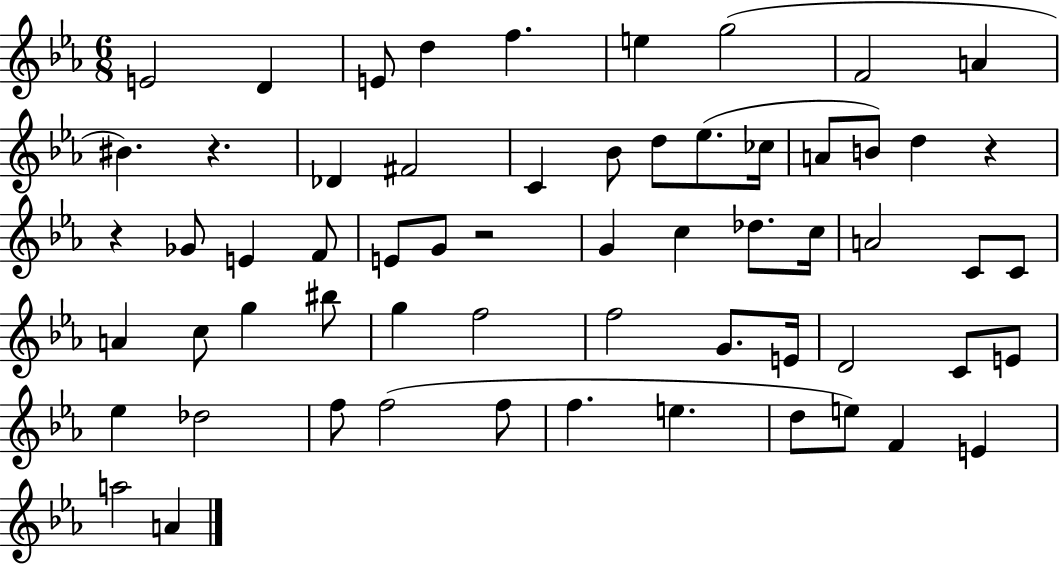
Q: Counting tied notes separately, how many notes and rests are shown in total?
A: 61